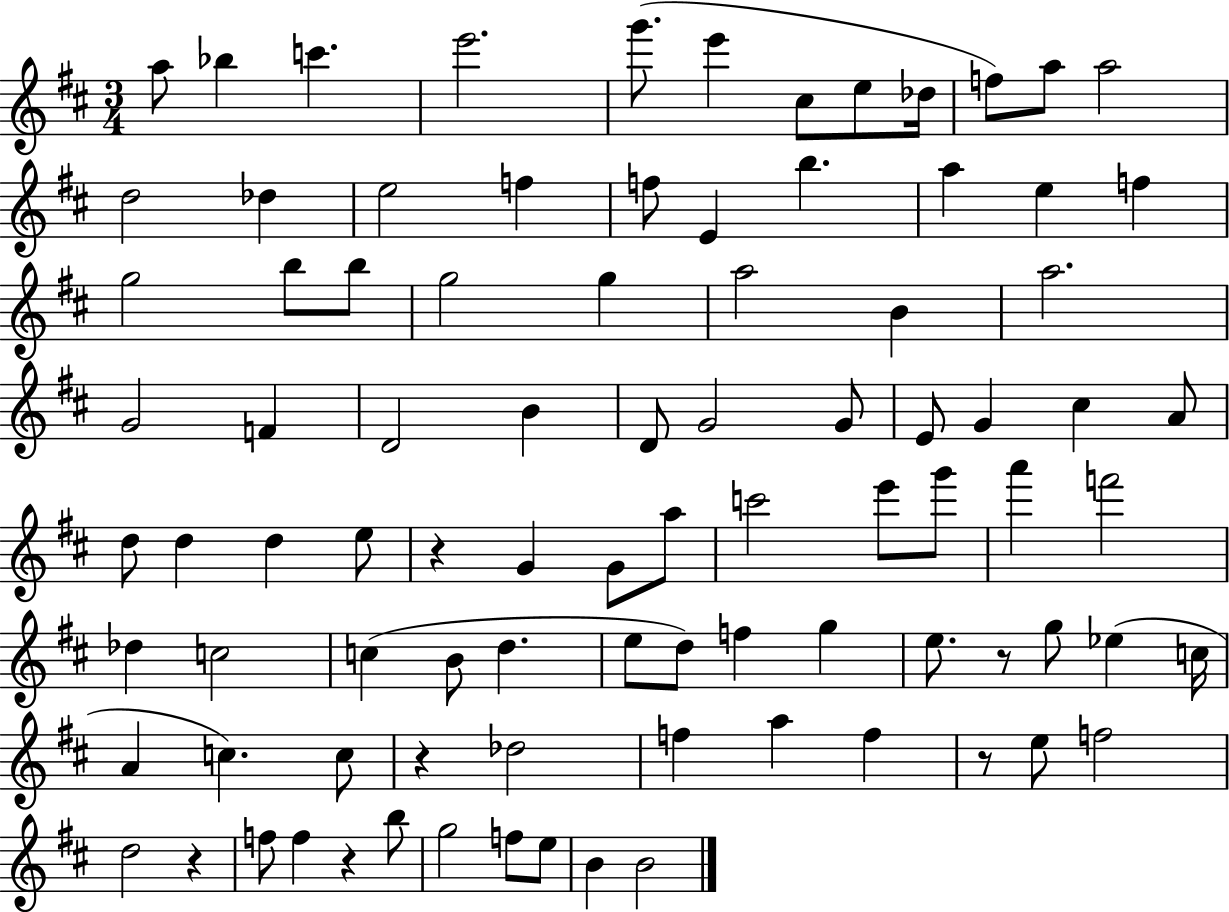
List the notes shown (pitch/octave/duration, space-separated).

A5/e Bb5/q C6/q. E6/h. G6/e. E6/q C#5/e E5/e Db5/s F5/e A5/e A5/h D5/h Db5/q E5/h F5/q F5/e E4/q B5/q. A5/q E5/q F5/q G5/h B5/e B5/e G5/h G5/q A5/h B4/q A5/h. G4/h F4/q D4/h B4/q D4/e G4/h G4/e E4/e G4/q C#5/q A4/e D5/e D5/q D5/q E5/e R/q G4/q G4/e A5/e C6/h E6/e G6/e A6/q F6/h Db5/q C5/h C5/q B4/e D5/q. E5/e D5/e F5/q G5/q E5/e. R/e G5/e Eb5/q C5/s A4/q C5/q. C5/e R/q Db5/h F5/q A5/q F5/q R/e E5/e F5/h D5/h R/q F5/e F5/q R/q B5/e G5/h F5/e E5/e B4/q B4/h